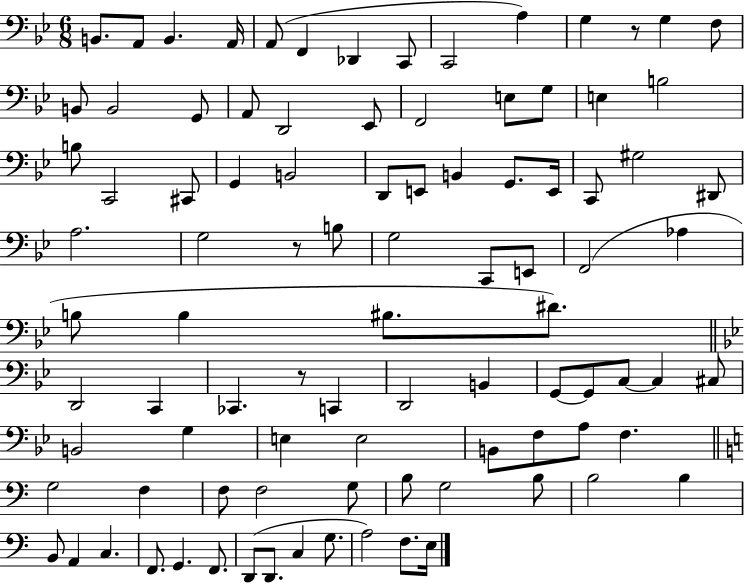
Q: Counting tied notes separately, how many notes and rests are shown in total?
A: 94